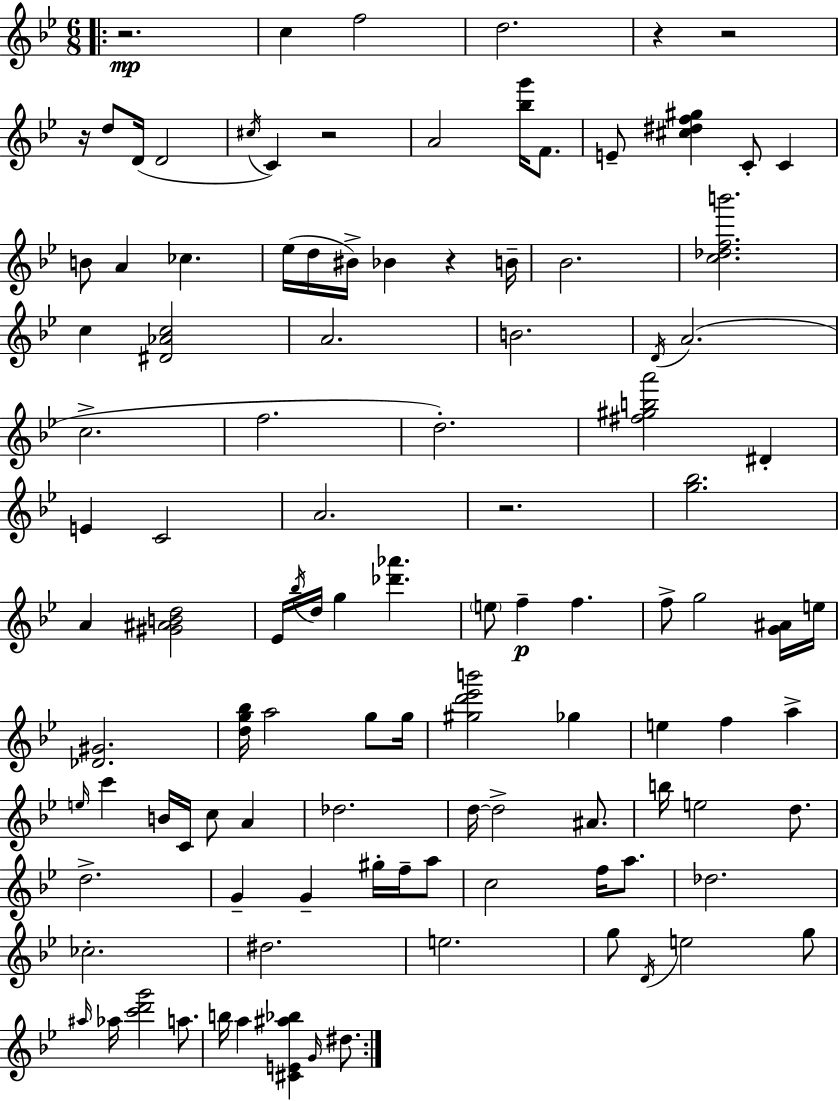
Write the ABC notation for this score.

X:1
T:
M:6/8
L:1/8
K:Gm
|: !mp!z6 | c2 f4 | d6 | z2 z4 |
z/2 d (D/2 D4 | {/^c/2} =C2) z4 | A4 [bg']/2 F3/2 | !tenuto!=E [^c^df^g]2 .=C =C2 |
=B A2 _c3 | (e/2 d/2 !accent!^B/2) _B2 z2 !tenuto!=B/2 | B6 | [c_df=b']6 |
c2 [^D_Ac]4 | A6 | =B6 | {/D/2} (A6 |
!accent!c6 | f6 | .d6) | [^f^g=ba']4 .^D2 |
=E2 C4 | A6 | z6 | [gb]6 |
A2 [^G^A=Bd]4 | E/2 {/b/2} d/2 g2 [_d'_a']3 | =e !p!!tenuto!f2 f3 | !accent!f g4 [G^A]/2 =e/2 |
[_D^G]6 | [dgb]/2 a4 g g/2 | [^gd'e'=b']4 _g2 | =e2 f2 !accent!a2 |
{=e/2} c'2 =B/2 C/2 c A2 | _d6 | d/2- !accent!d4 ^A3/2 | =b/2 =e4 d3/2 |
!accent!d6 | !tenuto!G2 !tenuto!G2 .^g/2 !tenuto!f/2 a | c4 f/2 a3/2 | _d6 |
._c6 | ^d6 | =e6 | g {/D/2} =e4 g |
{^a/2} _a/2 [c'd'g']4 =a3/2 | =b/2 a2 [^C=E^a_b]2 {G/2} ^d3/2 :|